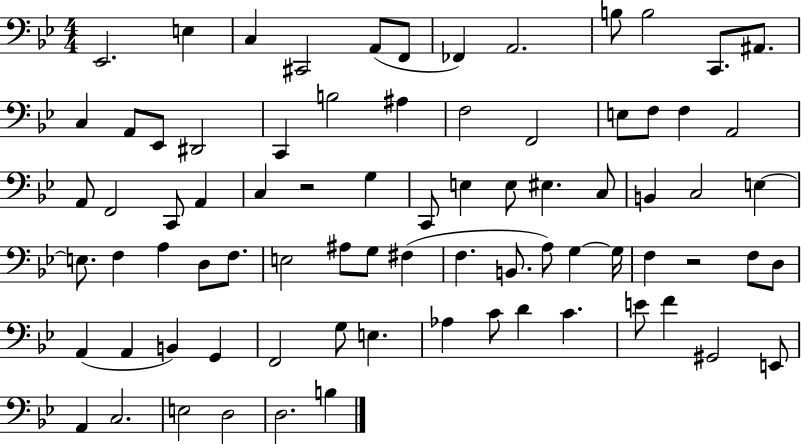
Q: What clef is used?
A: bass